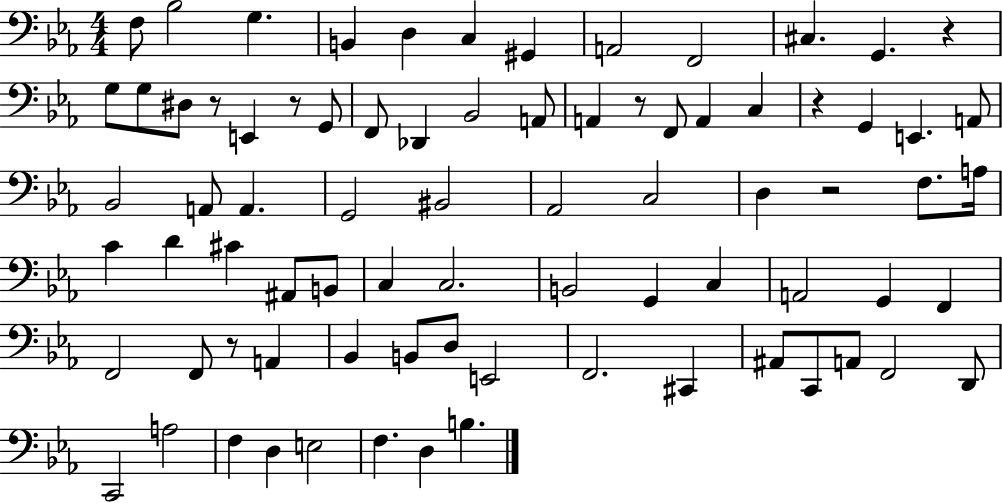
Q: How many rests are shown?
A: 7